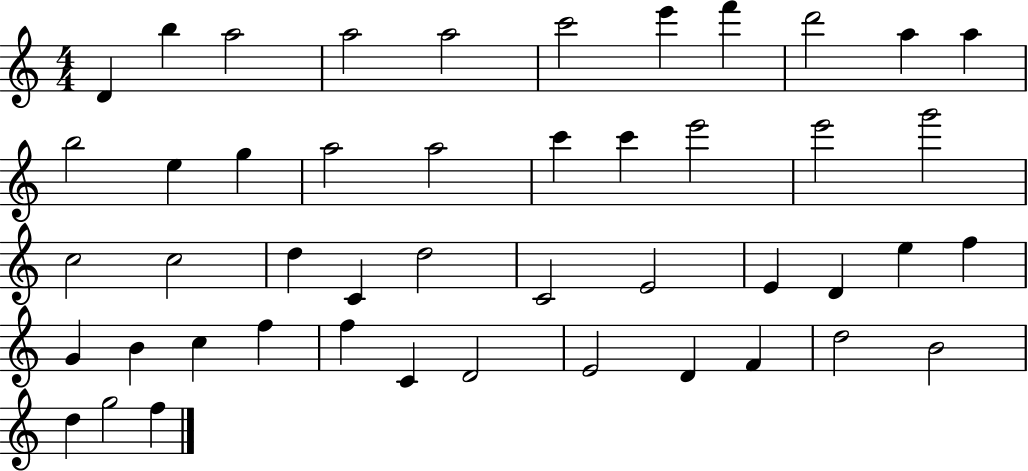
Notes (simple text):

D4/q B5/q A5/h A5/h A5/h C6/h E6/q F6/q D6/h A5/q A5/q B5/h E5/q G5/q A5/h A5/h C6/q C6/q E6/h E6/h G6/h C5/h C5/h D5/q C4/q D5/h C4/h E4/h E4/q D4/q E5/q F5/q G4/q B4/q C5/q F5/q F5/q C4/q D4/h E4/h D4/q F4/q D5/h B4/h D5/q G5/h F5/q